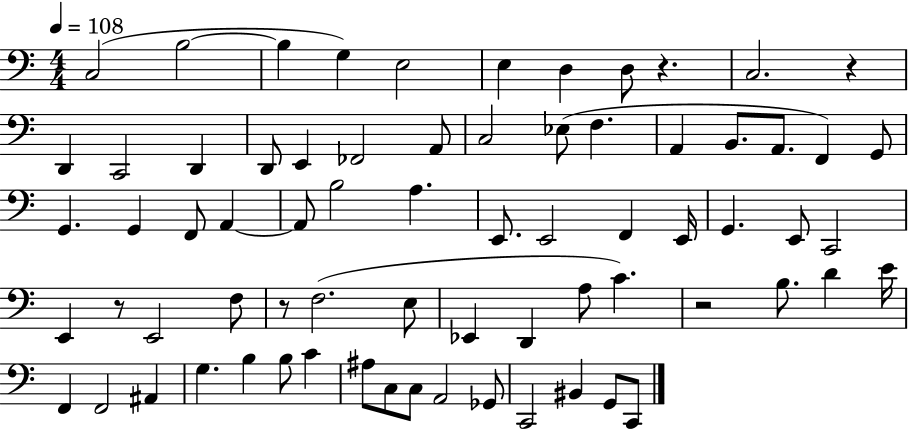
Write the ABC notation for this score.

X:1
T:
M:4/4
L:1/8
Q:1/4=108
K:C clef=bass
(C,4 B,4- | B,2 G,2) E,4 | E,2 D,2 D, z3 | C,6 z2 |
D,,2 C,,4 D,,2 | D,, E,,2 _F,,4 A,, | C,4 (_E, F,3 | A,,2 B,,3/2 A,,3/2 F,,2) G,, |
G,,3 G,,2 F,, A,,2- | A,, B,4 A,3 | E,,3/2 E,,4 F,,2 E,,/2 | G,,3 E,, C,,4 |
E,,2 z E,,4 F, | z (F,6 E, | _E,,2 D,,2 A, C3) | z4 B,3/2 D2 E/2 |
F,,2 F,,4 ^A,,2 | G,3 B,2 B, C2 | ^A, C, C, =A,,4 _G,, | C,,4 ^B,,2 G,, C,, |]